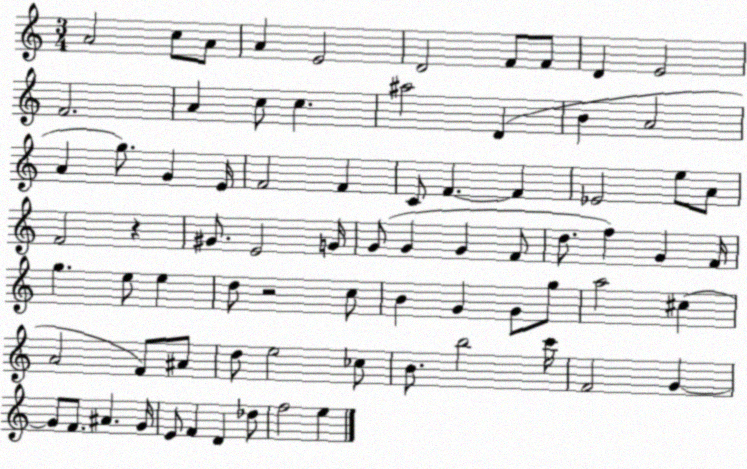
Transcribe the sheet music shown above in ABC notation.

X:1
T:
M:3/4
L:1/8
K:C
A4 c A | A2 E4 | D4 F F | D2 E4 |
F6 | A2 c c3 | ^a4 (D2 | B2 A4 |
A2 g3/2) G2 E/2 | F4 F2 | C F3- F2 | _E4 =e A |
F4 z2 | ^G3/2 E4 =G/2 | (G G2 G2 F | d3/2 f2) G2 F/2 |
g3 e e2 | d z4 c | B2 G2 G g | a4 (^c2 |
A4 F) ^A | d e4 _c | B3/2 b4 c'/2 | F4 G2- |
G F3/2 ^A3 G/2 | E F2 D2 _d | f4 e2 |]